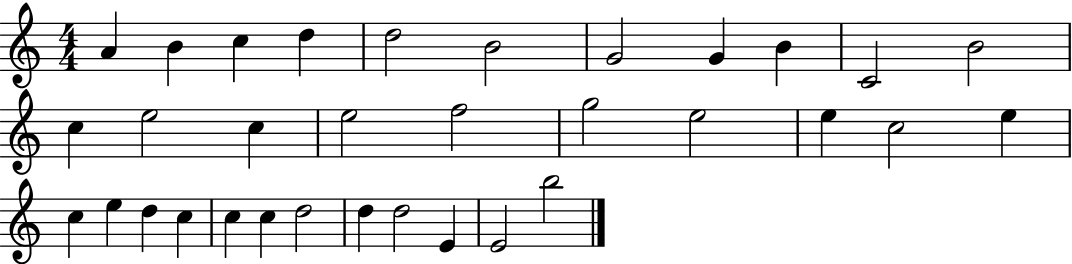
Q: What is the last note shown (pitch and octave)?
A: B5